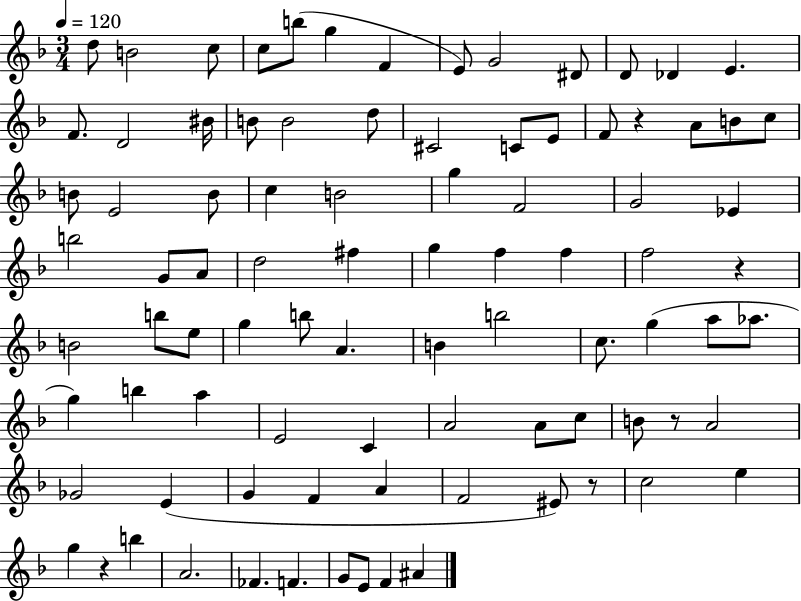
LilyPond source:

{
  \clef treble
  \numericTimeSignature
  \time 3/4
  \key f \major
  \tempo 4 = 120
  d''8 b'2 c''8 | c''8 b''8( g''4 f'4 | e'8) g'2 dis'8 | d'8 des'4 e'4. | \break f'8. d'2 bis'16 | b'8 b'2 d''8 | cis'2 c'8 e'8 | f'8 r4 a'8 b'8 c''8 | \break b'8 e'2 b'8 | c''4 b'2 | g''4 f'2 | g'2 ees'4 | \break b''2 g'8 a'8 | d''2 fis''4 | g''4 f''4 f''4 | f''2 r4 | \break b'2 b''8 e''8 | g''4 b''8 a'4. | b'4 b''2 | c''8. g''4( a''8 aes''8. | \break g''4) b''4 a''4 | e'2 c'4 | a'2 a'8 c''8 | b'8 r8 a'2 | \break ges'2 e'4( | g'4 f'4 a'4 | f'2 eis'8) r8 | c''2 e''4 | \break g''4 r4 b''4 | a'2. | fes'4. f'4. | g'8 e'8 f'4 ais'4 | \break \bar "|."
}